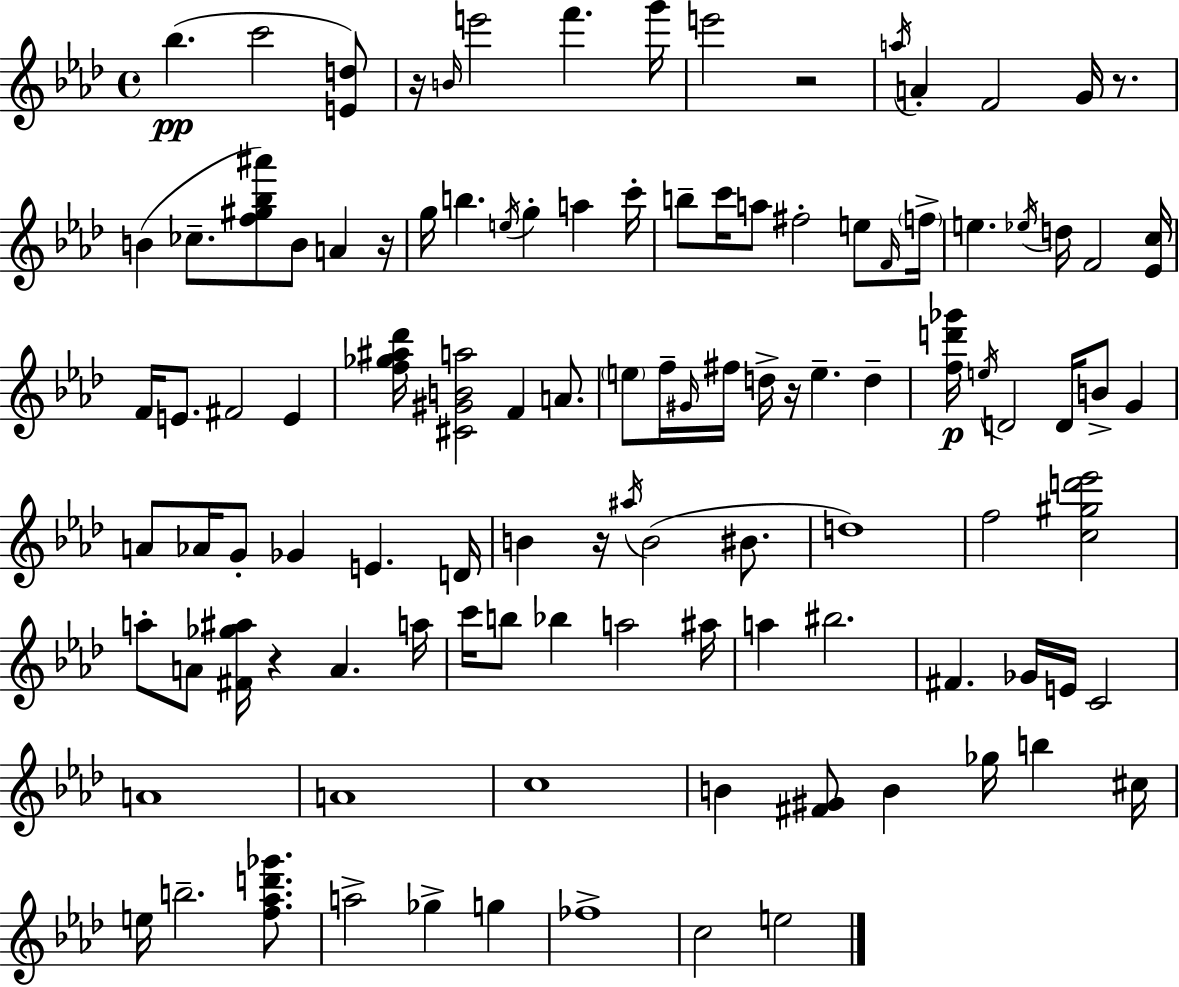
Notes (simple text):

Bb5/q. C6/h [E4,D5]/e R/s {B4/s} E6/h F6/q. G6/s E6/h R/h {A5/s} A4/q F4/h G4/s R/e. B4/q Cb5/e. [F5,G#5,Bb5,A#6]/e B4/e A4/q R/s G5/s B5/q. {E5/s} G5/q A5/q C6/s B5/e C6/s A5/e F#5/h E5/e {F4/s} F5/s E5/q. {Eb5/s} D5/s F4/h [Eb4,C5]/s F4/s E4/e. F#4/h E4/q [F5,Gb5,A#5,Db6]/s [C#4,G#4,B4,A5]/h F4/q A4/e. E5/e F5/s {G#4/s} F#5/s D5/s R/s E5/q. D5/q [F5,D6,Gb6]/s {E5/s} D4/h D4/s B4/e G4/q A4/e Ab4/s G4/e Gb4/q E4/q. D4/s B4/q R/s {A#5/s} B4/h B#4/e. D5/w F5/h [C5,G#5,D6,Eb6]/h A5/e A4/e [F#4,Gb5,A#5]/s R/q A4/q. A5/s C6/s B5/e Bb5/q A5/h A#5/s A5/q B#5/h. F#4/q. Gb4/s E4/s C4/h A4/w A4/w C5/w B4/q [F#4,G#4]/e B4/q Gb5/s B5/q C#5/s E5/s B5/h. [F5,Ab5,D6,Gb6]/e. A5/h Gb5/q G5/q Fb5/w C5/h E5/h